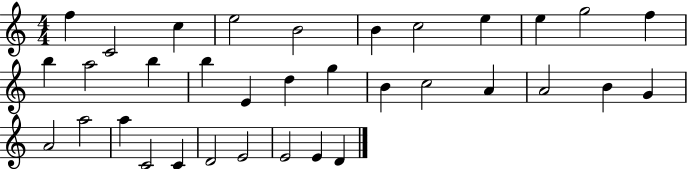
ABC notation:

X:1
T:
M:4/4
L:1/8
K:C
f2 C4 c2 | e4 B4 | B2 c4 e2 | e2 g4 f2 |
b2 a4 b2 | b2 E2 d2 g2 | B2 c4 A2 | A4 B2 G2 |
A4 a4 | a2 C4 C2 | D4 E4 | E4 E2 D2 |]